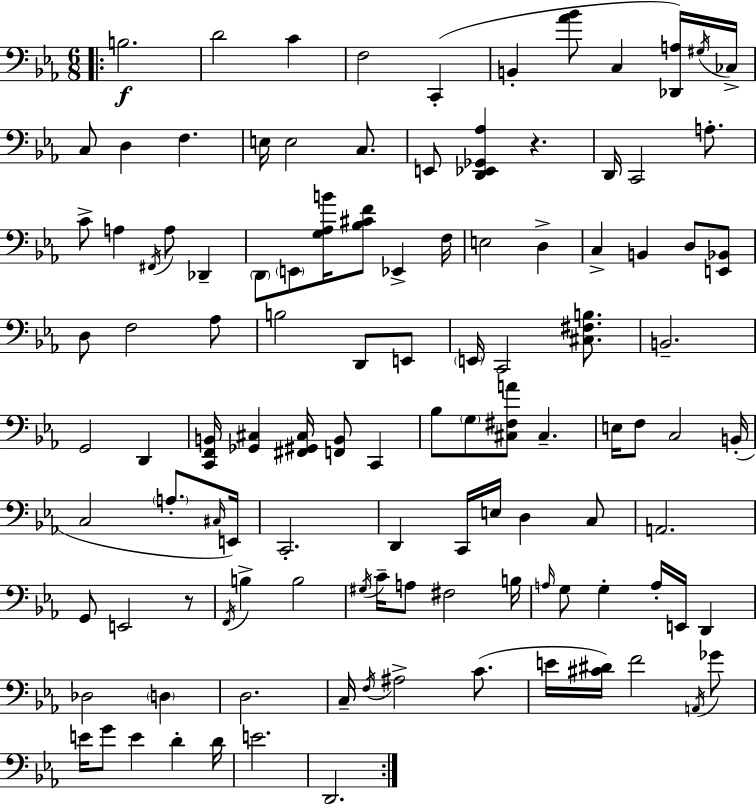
B3/h. D4/h C4/q F3/h C2/q B2/q [Ab4,Bb4]/e C3/q [Db2,A3]/s {G#3/s} Cb3/s C3/e D3/q F3/q. E3/s E3/h C3/e. E2/e [D2,Eb2,Gb2,Ab3]/q R/q. D2/s C2/h A3/e. C4/e A3/q {F#2/s} A3/e Db2/q D2/e E2/e [G3,Ab3,B4]/s [Bb3,C#4,F4]/e Eb2/q F3/s E3/h D3/q C3/q B2/q D3/e [E2,Bb2]/e D3/e F3/h Ab3/e B3/h D2/e E2/e E2/s C2/h [C#3,F#3,B3]/e. B2/h. G2/h D2/q [C2,F2,B2]/s [Gb2,C#3]/q [F#2,G#2,C#3]/s [F2,B2]/e C2/q Bb3/e G3/e [C#3,F#3,A4]/e C#3/q. E3/s F3/e C3/h B2/s C3/h A3/e. {C#3/s} E2/s C2/h. D2/q C2/s E3/s D3/q C3/e A2/h. G2/e E2/h R/e {F2/s} B3/q B3/h {G#3/s} C4/s A3/e F#3/h B3/s {A3/s} G3/e G3/q A3/s E2/s D2/q Db3/h D3/q D3/h. C3/s {F3/s} A#3/h C4/e. E4/s [C#4,D#4]/s F4/h {A2/s} Gb4/e E4/s G4/e E4/q D4/q D4/s E4/h. D2/h.